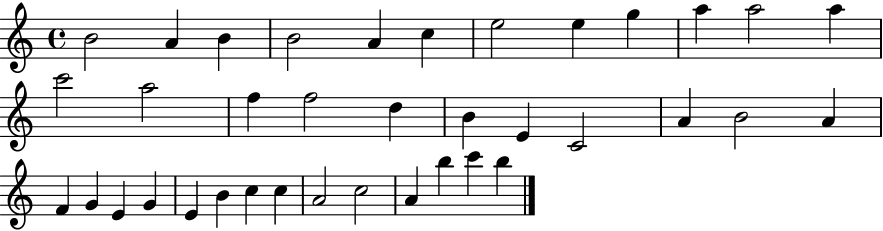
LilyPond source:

{
  \clef treble
  \time 4/4
  \defaultTimeSignature
  \key c \major
  b'2 a'4 b'4 | b'2 a'4 c''4 | e''2 e''4 g''4 | a''4 a''2 a''4 | \break c'''2 a''2 | f''4 f''2 d''4 | b'4 e'4 c'2 | a'4 b'2 a'4 | \break f'4 g'4 e'4 g'4 | e'4 b'4 c''4 c''4 | a'2 c''2 | a'4 b''4 c'''4 b''4 | \break \bar "|."
}